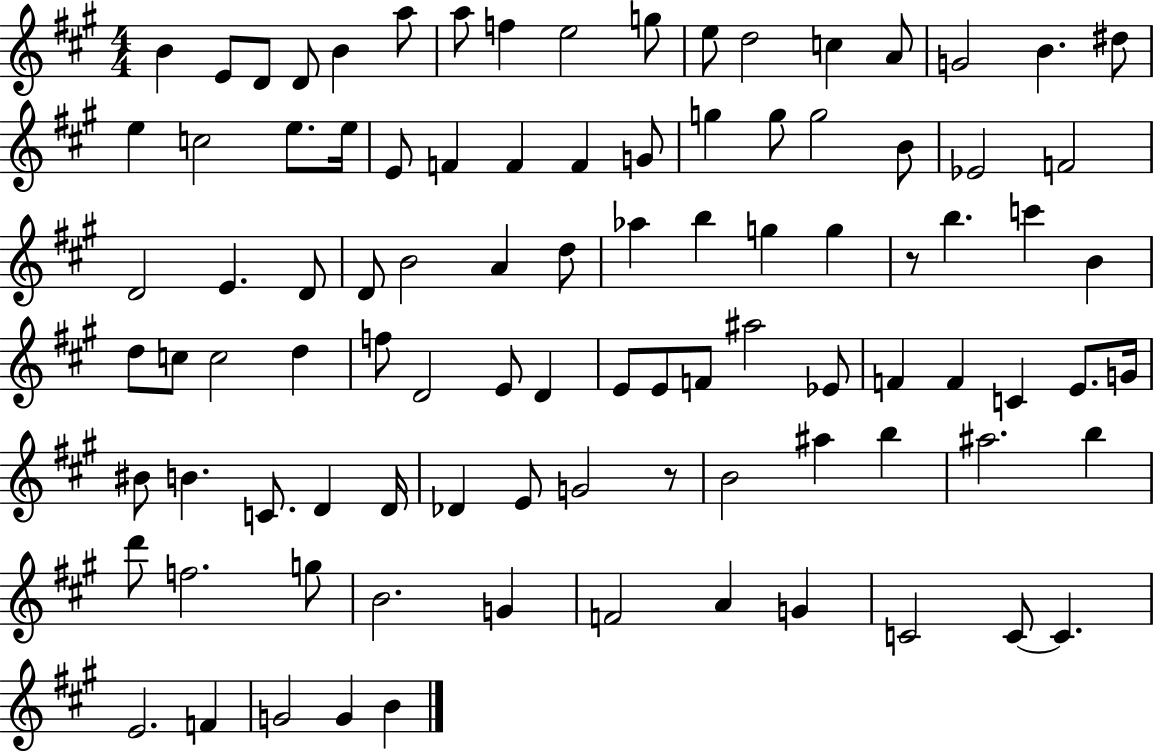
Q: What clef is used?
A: treble